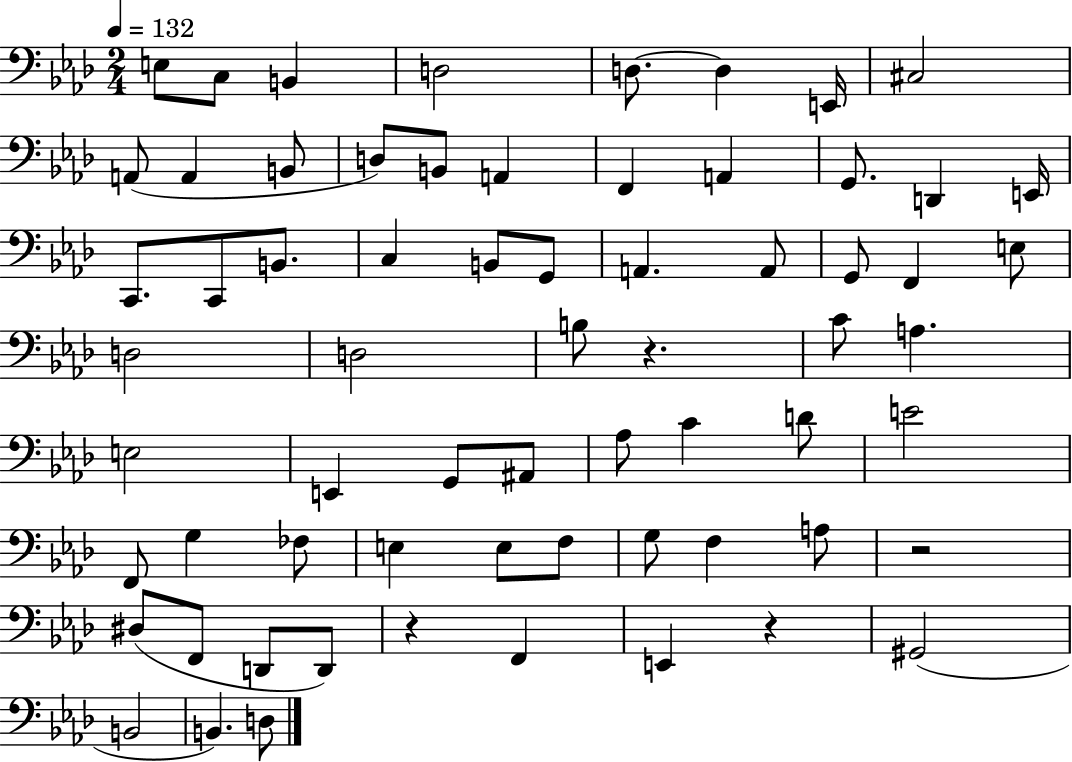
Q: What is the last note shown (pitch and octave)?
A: D3